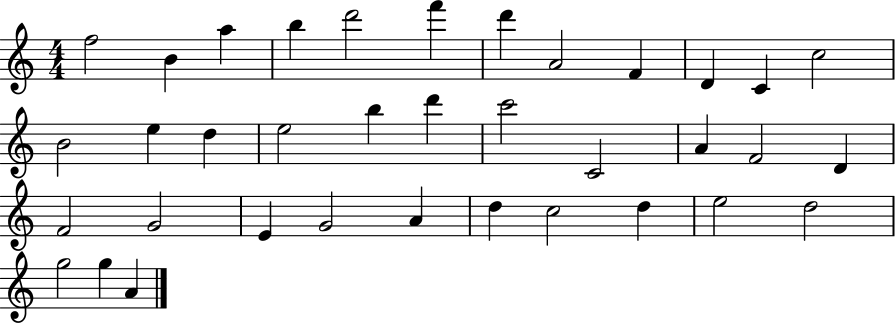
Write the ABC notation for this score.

X:1
T:
M:4/4
L:1/8
K:C
f4 B2 a2 | b2 d'4 f'2 | d'2 A4 F2 | D2 C2 c4 |
B4 e2 d2 | e4 b2 d'2 | c'4 C4 | A2 F4 D2 |
F4 G4 | E2 G4 A2 | d2 c4 d2 | e4 d4 |
g4 g2 A2 |]